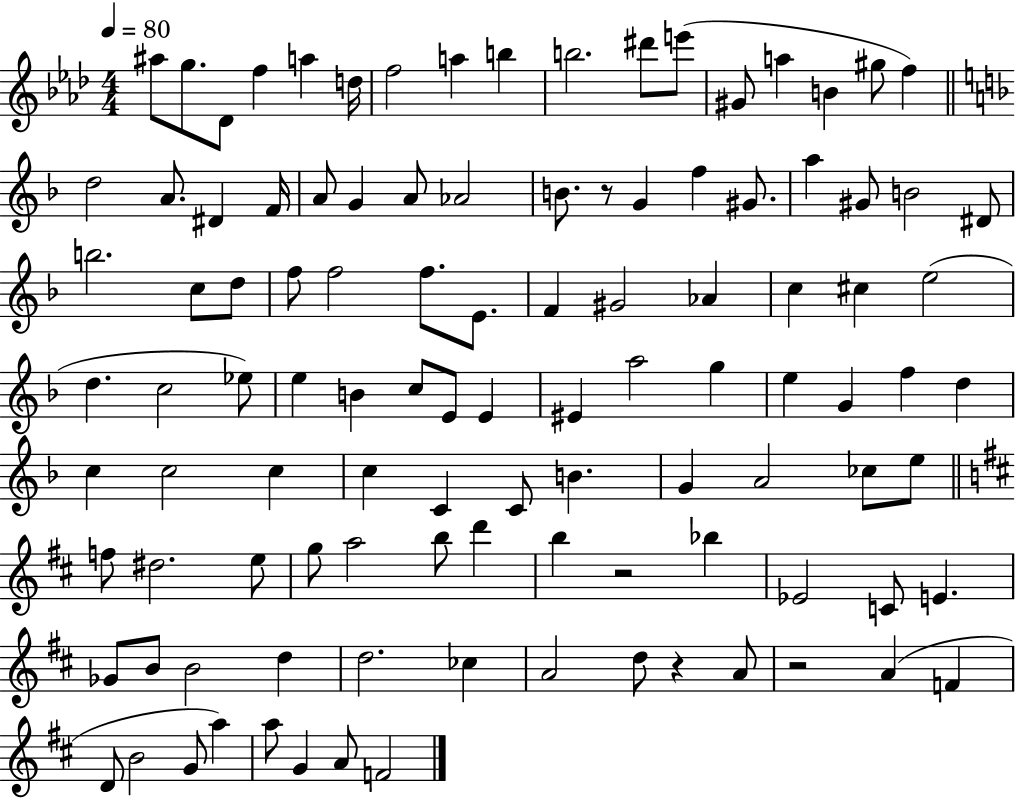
{
  \clef treble
  \numericTimeSignature
  \time 4/4
  \key aes \major
  \tempo 4 = 80
  ais''8 g''8. des'8 f''4 a''4 d''16 | f''2 a''4 b''4 | b''2. dis'''8 e'''8( | gis'8 a''4 b'4 gis''8 f''4) | \break \bar "||" \break \key f \major d''2 a'8. dis'4 f'16 | a'8 g'4 a'8 aes'2 | b'8. r8 g'4 f''4 gis'8. | a''4 gis'8 b'2 dis'8 | \break b''2. c''8 d''8 | f''8 f''2 f''8. e'8. | f'4 gis'2 aes'4 | c''4 cis''4 e''2( | \break d''4. c''2 ees''8) | e''4 b'4 c''8 e'8 e'4 | eis'4 a''2 g''4 | e''4 g'4 f''4 d''4 | \break c''4 c''2 c''4 | c''4 c'4 c'8 b'4. | g'4 a'2 ces''8 e''8 | \bar "||" \break \key d \major f''8 dis''2. e''8 | g''8 a''2 b''8 d'''4 | b''4 r2 bes''4 | ees'2 c'8 e'4. | \break ges'8 b'8 b'2 d''4 | d''2. ces''4 | a'2 d''8 r4 a'8 | r2 a'4( f'4 | \break d'8 b'2 g'8 a''4) | a''8 g'4 a'8 f'2 | \bar "|."
}